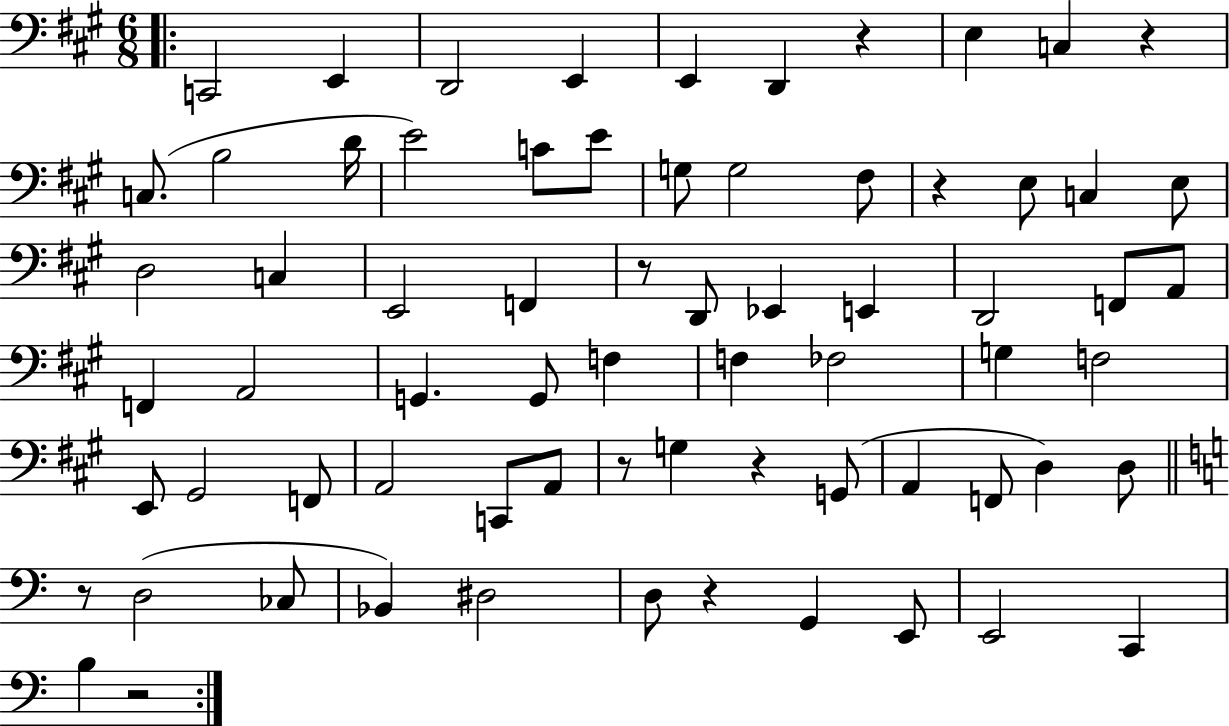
X:1
T:
M:6/8
L:1/8
K:A clef=bass
|: =C,,4 E,,2 | D,,4 E,,2 | E,,2 D,,2 z2 | E,2 =C,2 z2 |
(=C,3/2 B,4 D/2 | E4) =C E | =G, =G,4 F, | z2 E, =C,2 E, |
D,4 =C,2 | E,,4 =F,,2 | z D,, _E,,2 =E,,2 | D,,4 =F,, A,, |
=F,,2 A,,4 | =G,,3 =G,, =F,2 | =F,2 _F,4 | =G,2 =F,4 |
E,, G,,4 =F,, | A,,4 =C,, A,, | z =G,2 z2 (=G,, | A,,2 =F,, D,2) D, ||
K:C clef=bass
z (D,4 _C, | _B,,2) ^D,4 | D, z2 G,,2 E,, | E,,4 C,,2 |
B,2 z4 :|